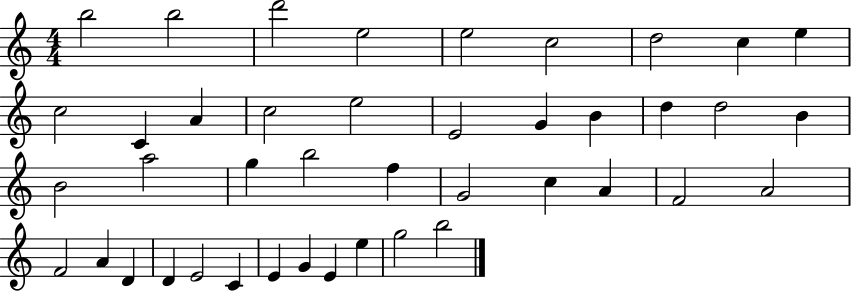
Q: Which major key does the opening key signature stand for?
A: C major